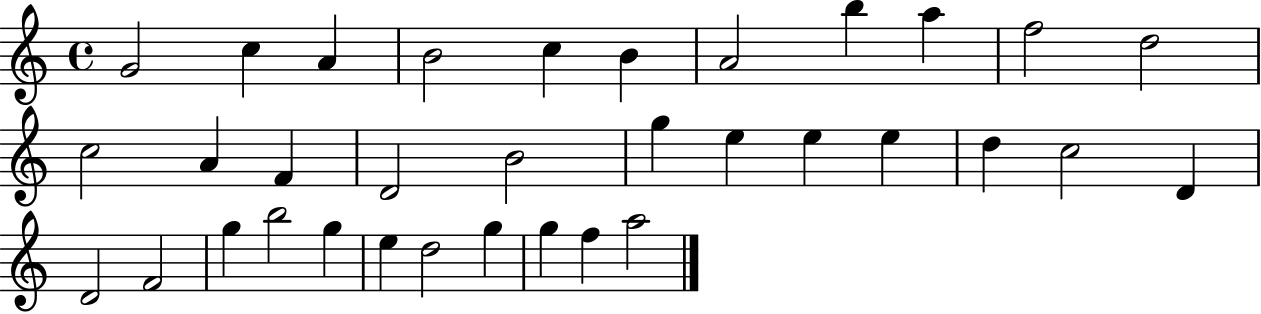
{
  \clef treble
  \time 4/4
  \defaultTimeSignature
  \key c \major
  g'2 c''4 a'4 | b'2 c''4 b'4 | a'2 b''4 a''4 | f''2 d''2 | \break c''2 a'4 f'4 | d'2 b'2 | g''4 e''4 e''4 e''4 | d''4 c''2 d'4 | \break d'2 f'2 | g''4 b''2 g''4 | e''4 d''2 g''4 | g''4 f''4 a''2 | \break \bar "|."
}